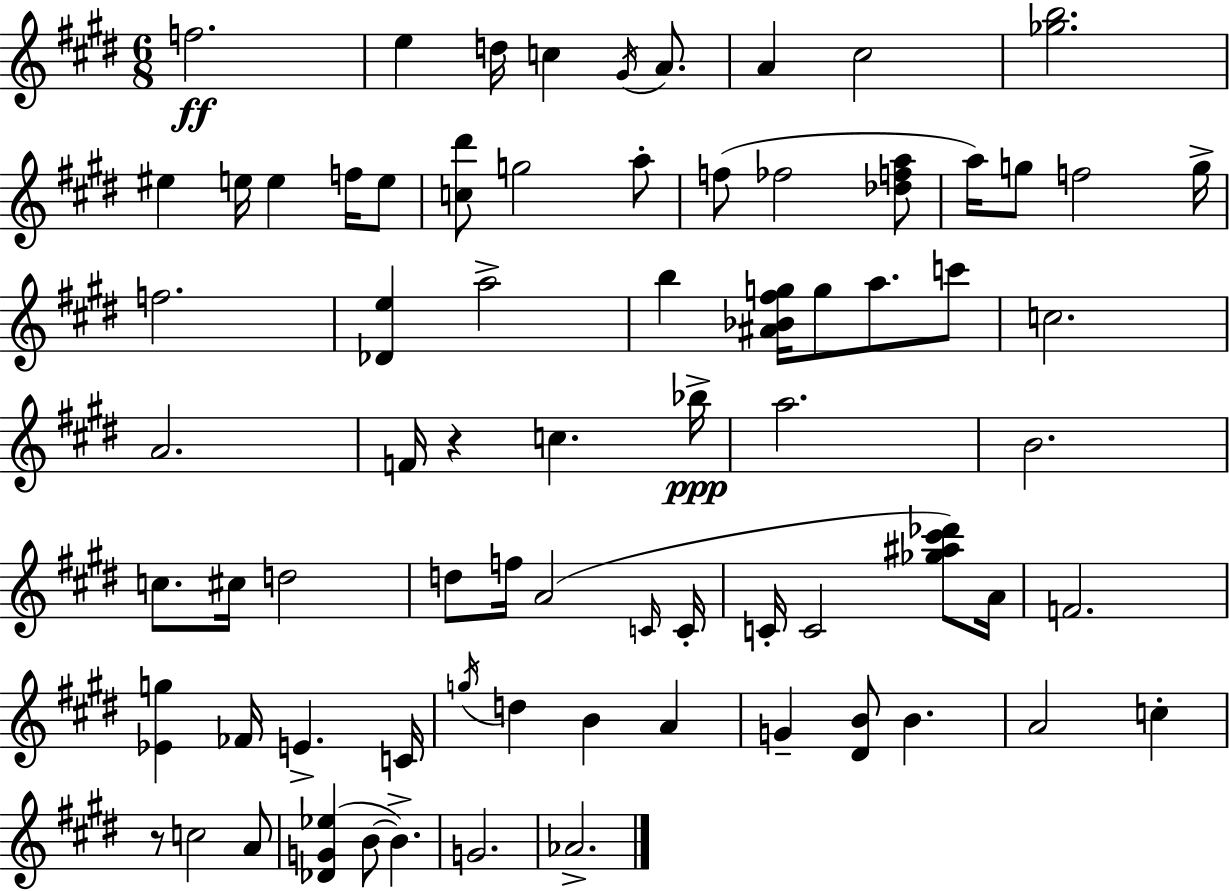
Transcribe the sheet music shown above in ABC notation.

X:1
T:
M:6/8
L:1/8
K:E
!ff!=f6 | e2 =d/2 =c2 {/G/2} A3/2 | A2 c4 | [_gb]6 |
^e2 =e/2 =e2 =f/2 =e | [=cd'] =g4 .a | (=f _f4 [_d=fa] | a/2) =g =f4 !accent!=g/2 |
=f6 | [_De]2 !accent!a4 | b2 [^A_Bf=g]/2 =g =a3/2 =c' | =c6 |
A6 | =F/2 z2 =c3 !ppp!!accent!_b/2 | a6 | B6 |
=c3/2 ^c/2 =d4 | =d =f/2 (A4 {=C/2} .=C/2 | .=C/2 =C4 [_g^a^c'_d']) =A/2 | =F6 |
[_E=g]2 _F/2 !accent!=E3 =C/2 | {/=g/2} =d2 B2 A2 | !tenuto!=G2 [DB] B3 | A4 .=c2 |
z =c4 A | ([_D=G_e]2 B- !accent!B3) | =G6 | !accent!_A6 |]